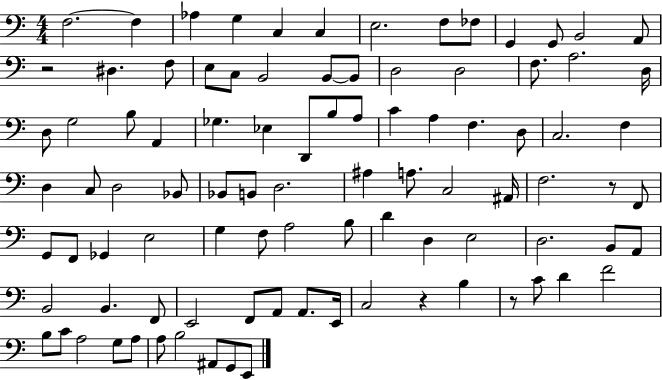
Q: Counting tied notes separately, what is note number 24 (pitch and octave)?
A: A3